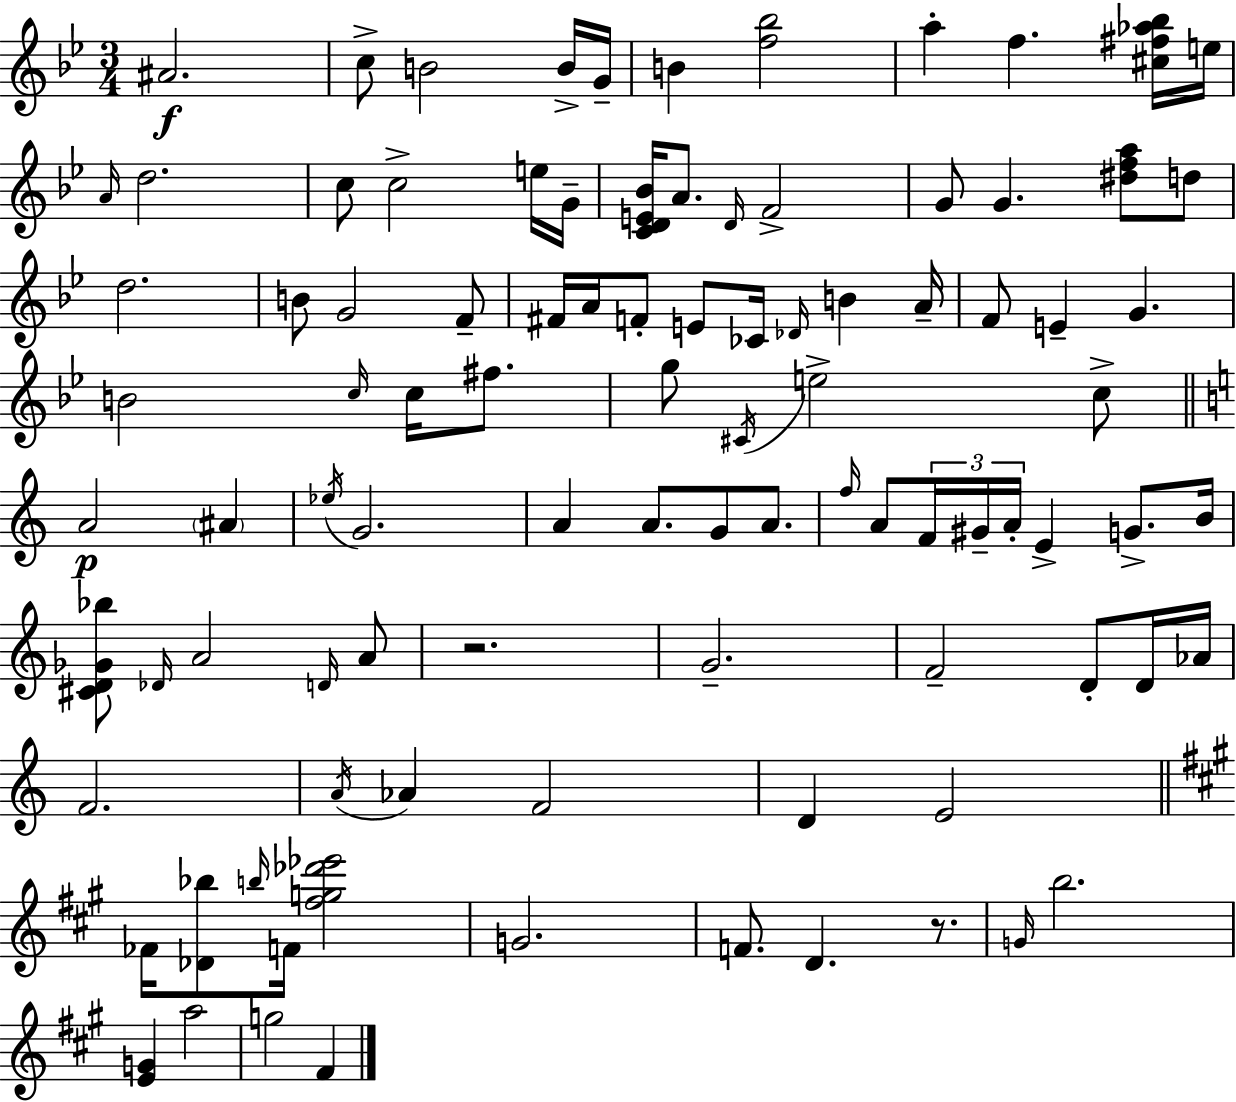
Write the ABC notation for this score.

X:1
T:
M:3/4
L:1/8
K:Bb
!f!^A6 | !accent!c =B4 !accent!=B/2 !tenuto!G/2 | =B2 [f_b]4 | .a2 f3 [^c^f_ab]/2 =e/2 |
{A/2} d6 | c !accent!c4 =e/2 !tenuto!G/2 | [CD=EB]/2 A3/2 {D/2} !accent!F4 | G G3 [^dfa] =d |
d6 | =B G4 !tenuto!F | ^F/2 A/2 .=F =E _C/2 {_D/2} =B2 !tenuto!A/2 | F !tenuto!=E2 G3 |
=B4 {c/2} c/2 ^f3/2 | g {/^C/2} !accent!=e4 !accent!=c ||
K:C
!p!A4 ^A2 | {/_e/2} G6 | A2 A3/2 G A3/2 | {f/2} A (3F/2 !tenuto!^G/2 .A/2 !accent!E2 !accent!=G3/2 B/2 |
[^CD_G_b] {_D/2} A4 {=D/2} A | z6 | !tenuto!G6 | !tenuto!F4 .D D/2 _A/2 |
F6 | {/A/2} _A2 F4 | D2 E4 ||
K:A
_F/2 [_D_b] {=b/2} =F/2 [^f=g_d'_e']4 | =G6 | =F3/2 D3 z3/2 | {=G/2} b6 |
[E=G]2 a4 | =g4 F2 |]